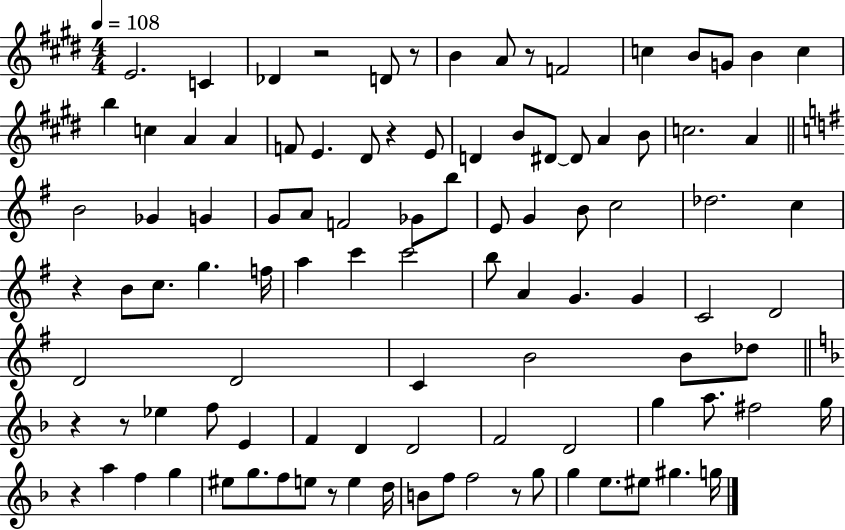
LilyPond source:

{
  \clef treble
  \numericTimeSignature
  \time 4/4
  \key e \major
  \tempo 4 = 108
  e'2. c'4 | des'4 r2 d'8 r8 | b'4 a'8 r8 f'2 | c''4 b'8 g'8 b'4 c''4 | \break b''4 c''4 a'4 a'4 | f'8 e'4. dis'8 r4 e'8 | d'4 b'8 dis'8~ dis'8 a'4 b'8 | c''2. a'4 | \break \bar "||" \break \key e \minor b'2 ges'4 g'4 | g'8 a'8 f'2 ges'8 b''8 | e'8 g'4 b'8 c''2 | des''2. c''4 | \break r4 b'8 c''8. g''4. f''16 | a''4 c'''4 c'''2 | b''8 a'4 g'4. g'4 | c'2 d'2 | \break d'2 d'2 | c'4 b'2 b'8 des''8 | \bar "||" \break \key f \major r4 r8 ees''4 f''8 e'4 | f'4 d'4 d'2 | f'2 d'2 | g''4 a''8. fis''2 g''16 | \break r4 a''4 f''4 g''4 | eis''8 g''8. f''8 e''8 r8 e''4 d''16 | b'8 f''8 f''2 r8 g''8 | g''4 e''8. eis''8 gis''4. g''16 | \break \bar "|."
}